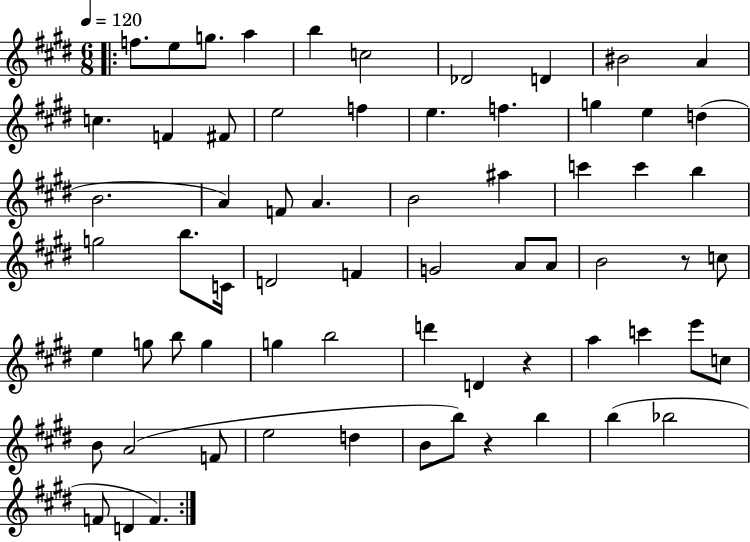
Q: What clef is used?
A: treble